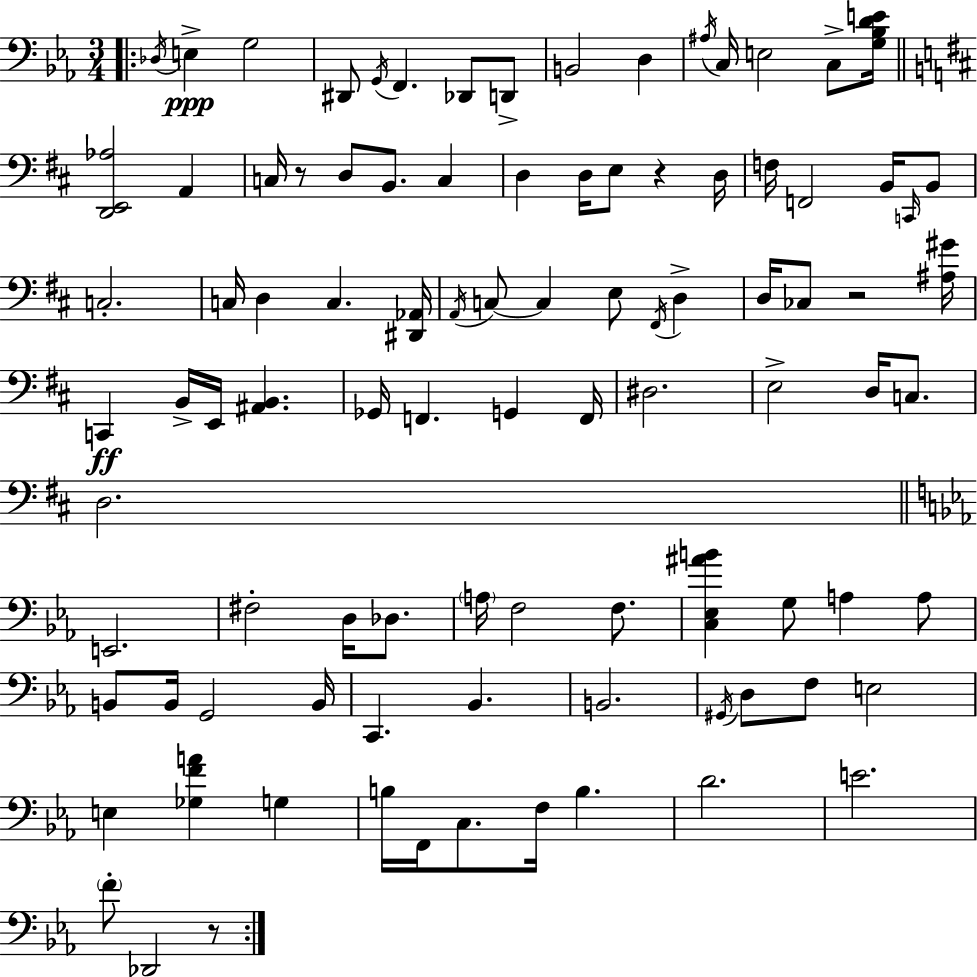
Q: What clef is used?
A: bass